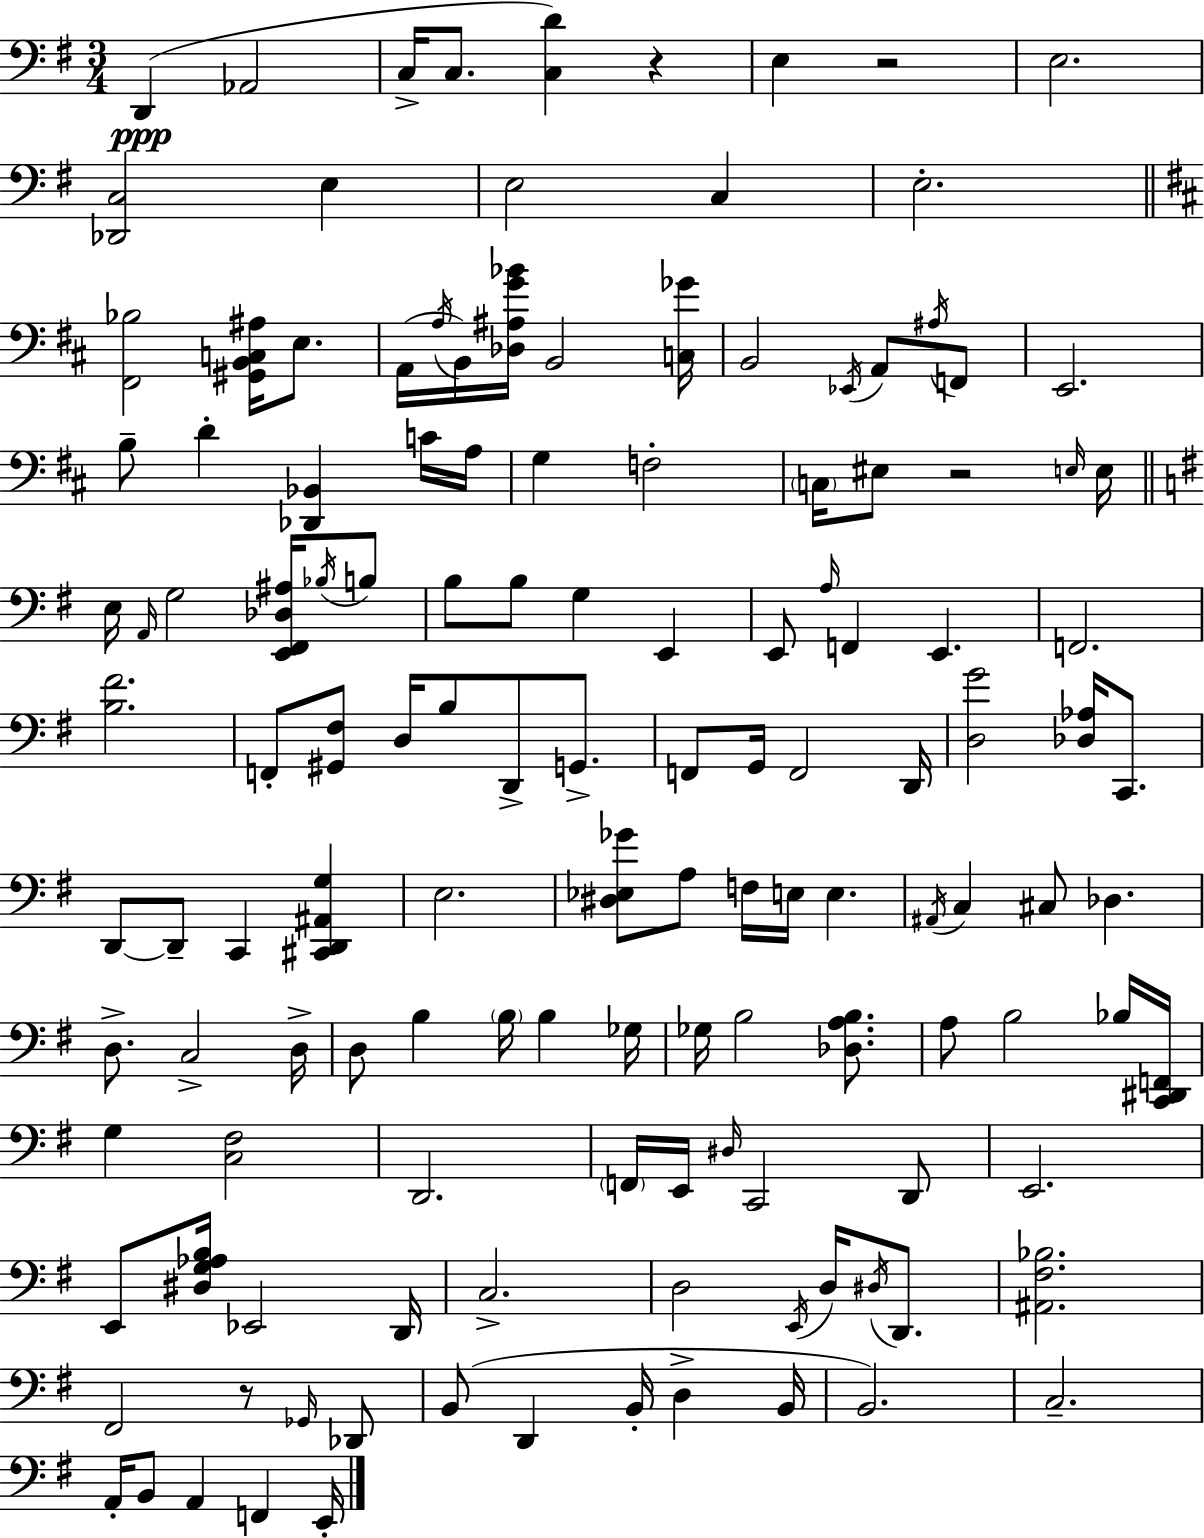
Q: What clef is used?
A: bass